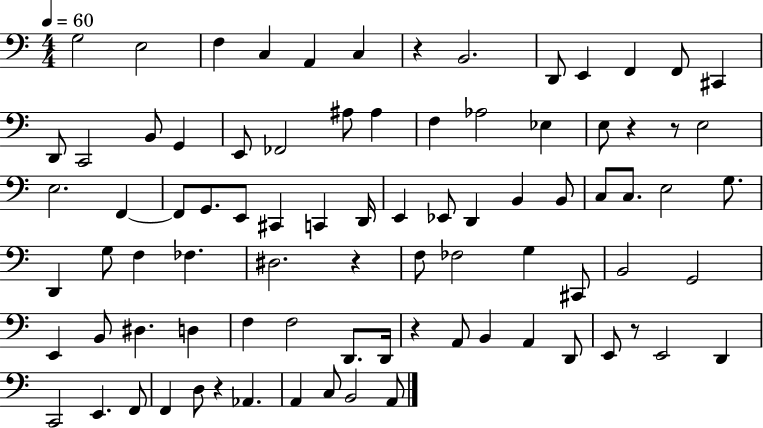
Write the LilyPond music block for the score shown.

{
  \clef bass
  \numericTimeSignature
  \time 4/4
  \key c \major
  \tempo 4 = 60
  g2 e2 | f4 c4 a,4 c4 | r4 b,2. | d,8 e,4 f,4 f,8 cis,4 | \break d,8 c,2 b,8 g,4 | e,8 fes,2 ais8 ais4 | f4 aes2 ees4 | e8 r4 r8 e2 | \break e2. f,4~ | f,8 g,8. e,8 cis,4 c,4 d,16 | e,4 ees,8 d,4 b,4 b,8 | c8 c8. e2 g8. | \break d,4 g8 f4 fes4. | dis2. r4 | f8 fes2 g4 cis,8 | b,2 g,2 | \break e,4 b,8 dis4. d4 | f4 f2 d,8. d,16 | r4 a,8 b,4 a,4 d,8 | e,8 r8 e,2 d,4 | \break c,2 e,4. f,8 | f,4 d8 r4 aes,4. | a,4 c8 b,2 a,8 | \bar "|."
}